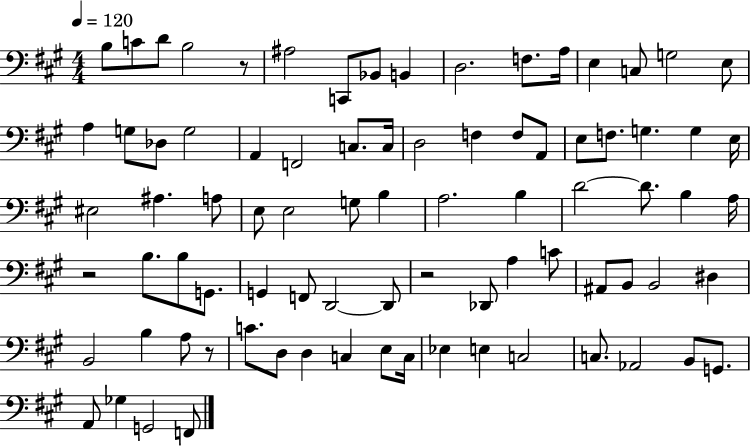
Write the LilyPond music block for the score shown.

{
  \clef bass
  \numericTimeSignature
  \time 4/4
  \key a \major
  \tempo 4 = 120
  b8 c'8 d'8 b2 r8 | ais2 c,8 bes,8 b,4 | d2. f8. a16 | e4 c8 g2 e8 | \break a4 g8 des8 g2 | a,4 f,2 c8. c16 | d2 f4 f8 a,8 | e8 f8. g4. g4 e16 | \break eis2 ais4. a8 | e8 e2 g8 b4 | a2. b4 | d'2~ d'8. b4 a16 | \break r2 b8. b8 g,8. | g,4 f,8 d,2~ d,8 | r2 des,8 a4 c'8 | ais,8 b,8 b,2 dis4 | \break b,2 b4 a8 r8 | c'8. d8 d4 c4 e8 c16 | ees4 e4 c2 | c8. aes,2 b,8 g,8. | \break a,8 ges4 g,2 f,8 | \bar "|."
}